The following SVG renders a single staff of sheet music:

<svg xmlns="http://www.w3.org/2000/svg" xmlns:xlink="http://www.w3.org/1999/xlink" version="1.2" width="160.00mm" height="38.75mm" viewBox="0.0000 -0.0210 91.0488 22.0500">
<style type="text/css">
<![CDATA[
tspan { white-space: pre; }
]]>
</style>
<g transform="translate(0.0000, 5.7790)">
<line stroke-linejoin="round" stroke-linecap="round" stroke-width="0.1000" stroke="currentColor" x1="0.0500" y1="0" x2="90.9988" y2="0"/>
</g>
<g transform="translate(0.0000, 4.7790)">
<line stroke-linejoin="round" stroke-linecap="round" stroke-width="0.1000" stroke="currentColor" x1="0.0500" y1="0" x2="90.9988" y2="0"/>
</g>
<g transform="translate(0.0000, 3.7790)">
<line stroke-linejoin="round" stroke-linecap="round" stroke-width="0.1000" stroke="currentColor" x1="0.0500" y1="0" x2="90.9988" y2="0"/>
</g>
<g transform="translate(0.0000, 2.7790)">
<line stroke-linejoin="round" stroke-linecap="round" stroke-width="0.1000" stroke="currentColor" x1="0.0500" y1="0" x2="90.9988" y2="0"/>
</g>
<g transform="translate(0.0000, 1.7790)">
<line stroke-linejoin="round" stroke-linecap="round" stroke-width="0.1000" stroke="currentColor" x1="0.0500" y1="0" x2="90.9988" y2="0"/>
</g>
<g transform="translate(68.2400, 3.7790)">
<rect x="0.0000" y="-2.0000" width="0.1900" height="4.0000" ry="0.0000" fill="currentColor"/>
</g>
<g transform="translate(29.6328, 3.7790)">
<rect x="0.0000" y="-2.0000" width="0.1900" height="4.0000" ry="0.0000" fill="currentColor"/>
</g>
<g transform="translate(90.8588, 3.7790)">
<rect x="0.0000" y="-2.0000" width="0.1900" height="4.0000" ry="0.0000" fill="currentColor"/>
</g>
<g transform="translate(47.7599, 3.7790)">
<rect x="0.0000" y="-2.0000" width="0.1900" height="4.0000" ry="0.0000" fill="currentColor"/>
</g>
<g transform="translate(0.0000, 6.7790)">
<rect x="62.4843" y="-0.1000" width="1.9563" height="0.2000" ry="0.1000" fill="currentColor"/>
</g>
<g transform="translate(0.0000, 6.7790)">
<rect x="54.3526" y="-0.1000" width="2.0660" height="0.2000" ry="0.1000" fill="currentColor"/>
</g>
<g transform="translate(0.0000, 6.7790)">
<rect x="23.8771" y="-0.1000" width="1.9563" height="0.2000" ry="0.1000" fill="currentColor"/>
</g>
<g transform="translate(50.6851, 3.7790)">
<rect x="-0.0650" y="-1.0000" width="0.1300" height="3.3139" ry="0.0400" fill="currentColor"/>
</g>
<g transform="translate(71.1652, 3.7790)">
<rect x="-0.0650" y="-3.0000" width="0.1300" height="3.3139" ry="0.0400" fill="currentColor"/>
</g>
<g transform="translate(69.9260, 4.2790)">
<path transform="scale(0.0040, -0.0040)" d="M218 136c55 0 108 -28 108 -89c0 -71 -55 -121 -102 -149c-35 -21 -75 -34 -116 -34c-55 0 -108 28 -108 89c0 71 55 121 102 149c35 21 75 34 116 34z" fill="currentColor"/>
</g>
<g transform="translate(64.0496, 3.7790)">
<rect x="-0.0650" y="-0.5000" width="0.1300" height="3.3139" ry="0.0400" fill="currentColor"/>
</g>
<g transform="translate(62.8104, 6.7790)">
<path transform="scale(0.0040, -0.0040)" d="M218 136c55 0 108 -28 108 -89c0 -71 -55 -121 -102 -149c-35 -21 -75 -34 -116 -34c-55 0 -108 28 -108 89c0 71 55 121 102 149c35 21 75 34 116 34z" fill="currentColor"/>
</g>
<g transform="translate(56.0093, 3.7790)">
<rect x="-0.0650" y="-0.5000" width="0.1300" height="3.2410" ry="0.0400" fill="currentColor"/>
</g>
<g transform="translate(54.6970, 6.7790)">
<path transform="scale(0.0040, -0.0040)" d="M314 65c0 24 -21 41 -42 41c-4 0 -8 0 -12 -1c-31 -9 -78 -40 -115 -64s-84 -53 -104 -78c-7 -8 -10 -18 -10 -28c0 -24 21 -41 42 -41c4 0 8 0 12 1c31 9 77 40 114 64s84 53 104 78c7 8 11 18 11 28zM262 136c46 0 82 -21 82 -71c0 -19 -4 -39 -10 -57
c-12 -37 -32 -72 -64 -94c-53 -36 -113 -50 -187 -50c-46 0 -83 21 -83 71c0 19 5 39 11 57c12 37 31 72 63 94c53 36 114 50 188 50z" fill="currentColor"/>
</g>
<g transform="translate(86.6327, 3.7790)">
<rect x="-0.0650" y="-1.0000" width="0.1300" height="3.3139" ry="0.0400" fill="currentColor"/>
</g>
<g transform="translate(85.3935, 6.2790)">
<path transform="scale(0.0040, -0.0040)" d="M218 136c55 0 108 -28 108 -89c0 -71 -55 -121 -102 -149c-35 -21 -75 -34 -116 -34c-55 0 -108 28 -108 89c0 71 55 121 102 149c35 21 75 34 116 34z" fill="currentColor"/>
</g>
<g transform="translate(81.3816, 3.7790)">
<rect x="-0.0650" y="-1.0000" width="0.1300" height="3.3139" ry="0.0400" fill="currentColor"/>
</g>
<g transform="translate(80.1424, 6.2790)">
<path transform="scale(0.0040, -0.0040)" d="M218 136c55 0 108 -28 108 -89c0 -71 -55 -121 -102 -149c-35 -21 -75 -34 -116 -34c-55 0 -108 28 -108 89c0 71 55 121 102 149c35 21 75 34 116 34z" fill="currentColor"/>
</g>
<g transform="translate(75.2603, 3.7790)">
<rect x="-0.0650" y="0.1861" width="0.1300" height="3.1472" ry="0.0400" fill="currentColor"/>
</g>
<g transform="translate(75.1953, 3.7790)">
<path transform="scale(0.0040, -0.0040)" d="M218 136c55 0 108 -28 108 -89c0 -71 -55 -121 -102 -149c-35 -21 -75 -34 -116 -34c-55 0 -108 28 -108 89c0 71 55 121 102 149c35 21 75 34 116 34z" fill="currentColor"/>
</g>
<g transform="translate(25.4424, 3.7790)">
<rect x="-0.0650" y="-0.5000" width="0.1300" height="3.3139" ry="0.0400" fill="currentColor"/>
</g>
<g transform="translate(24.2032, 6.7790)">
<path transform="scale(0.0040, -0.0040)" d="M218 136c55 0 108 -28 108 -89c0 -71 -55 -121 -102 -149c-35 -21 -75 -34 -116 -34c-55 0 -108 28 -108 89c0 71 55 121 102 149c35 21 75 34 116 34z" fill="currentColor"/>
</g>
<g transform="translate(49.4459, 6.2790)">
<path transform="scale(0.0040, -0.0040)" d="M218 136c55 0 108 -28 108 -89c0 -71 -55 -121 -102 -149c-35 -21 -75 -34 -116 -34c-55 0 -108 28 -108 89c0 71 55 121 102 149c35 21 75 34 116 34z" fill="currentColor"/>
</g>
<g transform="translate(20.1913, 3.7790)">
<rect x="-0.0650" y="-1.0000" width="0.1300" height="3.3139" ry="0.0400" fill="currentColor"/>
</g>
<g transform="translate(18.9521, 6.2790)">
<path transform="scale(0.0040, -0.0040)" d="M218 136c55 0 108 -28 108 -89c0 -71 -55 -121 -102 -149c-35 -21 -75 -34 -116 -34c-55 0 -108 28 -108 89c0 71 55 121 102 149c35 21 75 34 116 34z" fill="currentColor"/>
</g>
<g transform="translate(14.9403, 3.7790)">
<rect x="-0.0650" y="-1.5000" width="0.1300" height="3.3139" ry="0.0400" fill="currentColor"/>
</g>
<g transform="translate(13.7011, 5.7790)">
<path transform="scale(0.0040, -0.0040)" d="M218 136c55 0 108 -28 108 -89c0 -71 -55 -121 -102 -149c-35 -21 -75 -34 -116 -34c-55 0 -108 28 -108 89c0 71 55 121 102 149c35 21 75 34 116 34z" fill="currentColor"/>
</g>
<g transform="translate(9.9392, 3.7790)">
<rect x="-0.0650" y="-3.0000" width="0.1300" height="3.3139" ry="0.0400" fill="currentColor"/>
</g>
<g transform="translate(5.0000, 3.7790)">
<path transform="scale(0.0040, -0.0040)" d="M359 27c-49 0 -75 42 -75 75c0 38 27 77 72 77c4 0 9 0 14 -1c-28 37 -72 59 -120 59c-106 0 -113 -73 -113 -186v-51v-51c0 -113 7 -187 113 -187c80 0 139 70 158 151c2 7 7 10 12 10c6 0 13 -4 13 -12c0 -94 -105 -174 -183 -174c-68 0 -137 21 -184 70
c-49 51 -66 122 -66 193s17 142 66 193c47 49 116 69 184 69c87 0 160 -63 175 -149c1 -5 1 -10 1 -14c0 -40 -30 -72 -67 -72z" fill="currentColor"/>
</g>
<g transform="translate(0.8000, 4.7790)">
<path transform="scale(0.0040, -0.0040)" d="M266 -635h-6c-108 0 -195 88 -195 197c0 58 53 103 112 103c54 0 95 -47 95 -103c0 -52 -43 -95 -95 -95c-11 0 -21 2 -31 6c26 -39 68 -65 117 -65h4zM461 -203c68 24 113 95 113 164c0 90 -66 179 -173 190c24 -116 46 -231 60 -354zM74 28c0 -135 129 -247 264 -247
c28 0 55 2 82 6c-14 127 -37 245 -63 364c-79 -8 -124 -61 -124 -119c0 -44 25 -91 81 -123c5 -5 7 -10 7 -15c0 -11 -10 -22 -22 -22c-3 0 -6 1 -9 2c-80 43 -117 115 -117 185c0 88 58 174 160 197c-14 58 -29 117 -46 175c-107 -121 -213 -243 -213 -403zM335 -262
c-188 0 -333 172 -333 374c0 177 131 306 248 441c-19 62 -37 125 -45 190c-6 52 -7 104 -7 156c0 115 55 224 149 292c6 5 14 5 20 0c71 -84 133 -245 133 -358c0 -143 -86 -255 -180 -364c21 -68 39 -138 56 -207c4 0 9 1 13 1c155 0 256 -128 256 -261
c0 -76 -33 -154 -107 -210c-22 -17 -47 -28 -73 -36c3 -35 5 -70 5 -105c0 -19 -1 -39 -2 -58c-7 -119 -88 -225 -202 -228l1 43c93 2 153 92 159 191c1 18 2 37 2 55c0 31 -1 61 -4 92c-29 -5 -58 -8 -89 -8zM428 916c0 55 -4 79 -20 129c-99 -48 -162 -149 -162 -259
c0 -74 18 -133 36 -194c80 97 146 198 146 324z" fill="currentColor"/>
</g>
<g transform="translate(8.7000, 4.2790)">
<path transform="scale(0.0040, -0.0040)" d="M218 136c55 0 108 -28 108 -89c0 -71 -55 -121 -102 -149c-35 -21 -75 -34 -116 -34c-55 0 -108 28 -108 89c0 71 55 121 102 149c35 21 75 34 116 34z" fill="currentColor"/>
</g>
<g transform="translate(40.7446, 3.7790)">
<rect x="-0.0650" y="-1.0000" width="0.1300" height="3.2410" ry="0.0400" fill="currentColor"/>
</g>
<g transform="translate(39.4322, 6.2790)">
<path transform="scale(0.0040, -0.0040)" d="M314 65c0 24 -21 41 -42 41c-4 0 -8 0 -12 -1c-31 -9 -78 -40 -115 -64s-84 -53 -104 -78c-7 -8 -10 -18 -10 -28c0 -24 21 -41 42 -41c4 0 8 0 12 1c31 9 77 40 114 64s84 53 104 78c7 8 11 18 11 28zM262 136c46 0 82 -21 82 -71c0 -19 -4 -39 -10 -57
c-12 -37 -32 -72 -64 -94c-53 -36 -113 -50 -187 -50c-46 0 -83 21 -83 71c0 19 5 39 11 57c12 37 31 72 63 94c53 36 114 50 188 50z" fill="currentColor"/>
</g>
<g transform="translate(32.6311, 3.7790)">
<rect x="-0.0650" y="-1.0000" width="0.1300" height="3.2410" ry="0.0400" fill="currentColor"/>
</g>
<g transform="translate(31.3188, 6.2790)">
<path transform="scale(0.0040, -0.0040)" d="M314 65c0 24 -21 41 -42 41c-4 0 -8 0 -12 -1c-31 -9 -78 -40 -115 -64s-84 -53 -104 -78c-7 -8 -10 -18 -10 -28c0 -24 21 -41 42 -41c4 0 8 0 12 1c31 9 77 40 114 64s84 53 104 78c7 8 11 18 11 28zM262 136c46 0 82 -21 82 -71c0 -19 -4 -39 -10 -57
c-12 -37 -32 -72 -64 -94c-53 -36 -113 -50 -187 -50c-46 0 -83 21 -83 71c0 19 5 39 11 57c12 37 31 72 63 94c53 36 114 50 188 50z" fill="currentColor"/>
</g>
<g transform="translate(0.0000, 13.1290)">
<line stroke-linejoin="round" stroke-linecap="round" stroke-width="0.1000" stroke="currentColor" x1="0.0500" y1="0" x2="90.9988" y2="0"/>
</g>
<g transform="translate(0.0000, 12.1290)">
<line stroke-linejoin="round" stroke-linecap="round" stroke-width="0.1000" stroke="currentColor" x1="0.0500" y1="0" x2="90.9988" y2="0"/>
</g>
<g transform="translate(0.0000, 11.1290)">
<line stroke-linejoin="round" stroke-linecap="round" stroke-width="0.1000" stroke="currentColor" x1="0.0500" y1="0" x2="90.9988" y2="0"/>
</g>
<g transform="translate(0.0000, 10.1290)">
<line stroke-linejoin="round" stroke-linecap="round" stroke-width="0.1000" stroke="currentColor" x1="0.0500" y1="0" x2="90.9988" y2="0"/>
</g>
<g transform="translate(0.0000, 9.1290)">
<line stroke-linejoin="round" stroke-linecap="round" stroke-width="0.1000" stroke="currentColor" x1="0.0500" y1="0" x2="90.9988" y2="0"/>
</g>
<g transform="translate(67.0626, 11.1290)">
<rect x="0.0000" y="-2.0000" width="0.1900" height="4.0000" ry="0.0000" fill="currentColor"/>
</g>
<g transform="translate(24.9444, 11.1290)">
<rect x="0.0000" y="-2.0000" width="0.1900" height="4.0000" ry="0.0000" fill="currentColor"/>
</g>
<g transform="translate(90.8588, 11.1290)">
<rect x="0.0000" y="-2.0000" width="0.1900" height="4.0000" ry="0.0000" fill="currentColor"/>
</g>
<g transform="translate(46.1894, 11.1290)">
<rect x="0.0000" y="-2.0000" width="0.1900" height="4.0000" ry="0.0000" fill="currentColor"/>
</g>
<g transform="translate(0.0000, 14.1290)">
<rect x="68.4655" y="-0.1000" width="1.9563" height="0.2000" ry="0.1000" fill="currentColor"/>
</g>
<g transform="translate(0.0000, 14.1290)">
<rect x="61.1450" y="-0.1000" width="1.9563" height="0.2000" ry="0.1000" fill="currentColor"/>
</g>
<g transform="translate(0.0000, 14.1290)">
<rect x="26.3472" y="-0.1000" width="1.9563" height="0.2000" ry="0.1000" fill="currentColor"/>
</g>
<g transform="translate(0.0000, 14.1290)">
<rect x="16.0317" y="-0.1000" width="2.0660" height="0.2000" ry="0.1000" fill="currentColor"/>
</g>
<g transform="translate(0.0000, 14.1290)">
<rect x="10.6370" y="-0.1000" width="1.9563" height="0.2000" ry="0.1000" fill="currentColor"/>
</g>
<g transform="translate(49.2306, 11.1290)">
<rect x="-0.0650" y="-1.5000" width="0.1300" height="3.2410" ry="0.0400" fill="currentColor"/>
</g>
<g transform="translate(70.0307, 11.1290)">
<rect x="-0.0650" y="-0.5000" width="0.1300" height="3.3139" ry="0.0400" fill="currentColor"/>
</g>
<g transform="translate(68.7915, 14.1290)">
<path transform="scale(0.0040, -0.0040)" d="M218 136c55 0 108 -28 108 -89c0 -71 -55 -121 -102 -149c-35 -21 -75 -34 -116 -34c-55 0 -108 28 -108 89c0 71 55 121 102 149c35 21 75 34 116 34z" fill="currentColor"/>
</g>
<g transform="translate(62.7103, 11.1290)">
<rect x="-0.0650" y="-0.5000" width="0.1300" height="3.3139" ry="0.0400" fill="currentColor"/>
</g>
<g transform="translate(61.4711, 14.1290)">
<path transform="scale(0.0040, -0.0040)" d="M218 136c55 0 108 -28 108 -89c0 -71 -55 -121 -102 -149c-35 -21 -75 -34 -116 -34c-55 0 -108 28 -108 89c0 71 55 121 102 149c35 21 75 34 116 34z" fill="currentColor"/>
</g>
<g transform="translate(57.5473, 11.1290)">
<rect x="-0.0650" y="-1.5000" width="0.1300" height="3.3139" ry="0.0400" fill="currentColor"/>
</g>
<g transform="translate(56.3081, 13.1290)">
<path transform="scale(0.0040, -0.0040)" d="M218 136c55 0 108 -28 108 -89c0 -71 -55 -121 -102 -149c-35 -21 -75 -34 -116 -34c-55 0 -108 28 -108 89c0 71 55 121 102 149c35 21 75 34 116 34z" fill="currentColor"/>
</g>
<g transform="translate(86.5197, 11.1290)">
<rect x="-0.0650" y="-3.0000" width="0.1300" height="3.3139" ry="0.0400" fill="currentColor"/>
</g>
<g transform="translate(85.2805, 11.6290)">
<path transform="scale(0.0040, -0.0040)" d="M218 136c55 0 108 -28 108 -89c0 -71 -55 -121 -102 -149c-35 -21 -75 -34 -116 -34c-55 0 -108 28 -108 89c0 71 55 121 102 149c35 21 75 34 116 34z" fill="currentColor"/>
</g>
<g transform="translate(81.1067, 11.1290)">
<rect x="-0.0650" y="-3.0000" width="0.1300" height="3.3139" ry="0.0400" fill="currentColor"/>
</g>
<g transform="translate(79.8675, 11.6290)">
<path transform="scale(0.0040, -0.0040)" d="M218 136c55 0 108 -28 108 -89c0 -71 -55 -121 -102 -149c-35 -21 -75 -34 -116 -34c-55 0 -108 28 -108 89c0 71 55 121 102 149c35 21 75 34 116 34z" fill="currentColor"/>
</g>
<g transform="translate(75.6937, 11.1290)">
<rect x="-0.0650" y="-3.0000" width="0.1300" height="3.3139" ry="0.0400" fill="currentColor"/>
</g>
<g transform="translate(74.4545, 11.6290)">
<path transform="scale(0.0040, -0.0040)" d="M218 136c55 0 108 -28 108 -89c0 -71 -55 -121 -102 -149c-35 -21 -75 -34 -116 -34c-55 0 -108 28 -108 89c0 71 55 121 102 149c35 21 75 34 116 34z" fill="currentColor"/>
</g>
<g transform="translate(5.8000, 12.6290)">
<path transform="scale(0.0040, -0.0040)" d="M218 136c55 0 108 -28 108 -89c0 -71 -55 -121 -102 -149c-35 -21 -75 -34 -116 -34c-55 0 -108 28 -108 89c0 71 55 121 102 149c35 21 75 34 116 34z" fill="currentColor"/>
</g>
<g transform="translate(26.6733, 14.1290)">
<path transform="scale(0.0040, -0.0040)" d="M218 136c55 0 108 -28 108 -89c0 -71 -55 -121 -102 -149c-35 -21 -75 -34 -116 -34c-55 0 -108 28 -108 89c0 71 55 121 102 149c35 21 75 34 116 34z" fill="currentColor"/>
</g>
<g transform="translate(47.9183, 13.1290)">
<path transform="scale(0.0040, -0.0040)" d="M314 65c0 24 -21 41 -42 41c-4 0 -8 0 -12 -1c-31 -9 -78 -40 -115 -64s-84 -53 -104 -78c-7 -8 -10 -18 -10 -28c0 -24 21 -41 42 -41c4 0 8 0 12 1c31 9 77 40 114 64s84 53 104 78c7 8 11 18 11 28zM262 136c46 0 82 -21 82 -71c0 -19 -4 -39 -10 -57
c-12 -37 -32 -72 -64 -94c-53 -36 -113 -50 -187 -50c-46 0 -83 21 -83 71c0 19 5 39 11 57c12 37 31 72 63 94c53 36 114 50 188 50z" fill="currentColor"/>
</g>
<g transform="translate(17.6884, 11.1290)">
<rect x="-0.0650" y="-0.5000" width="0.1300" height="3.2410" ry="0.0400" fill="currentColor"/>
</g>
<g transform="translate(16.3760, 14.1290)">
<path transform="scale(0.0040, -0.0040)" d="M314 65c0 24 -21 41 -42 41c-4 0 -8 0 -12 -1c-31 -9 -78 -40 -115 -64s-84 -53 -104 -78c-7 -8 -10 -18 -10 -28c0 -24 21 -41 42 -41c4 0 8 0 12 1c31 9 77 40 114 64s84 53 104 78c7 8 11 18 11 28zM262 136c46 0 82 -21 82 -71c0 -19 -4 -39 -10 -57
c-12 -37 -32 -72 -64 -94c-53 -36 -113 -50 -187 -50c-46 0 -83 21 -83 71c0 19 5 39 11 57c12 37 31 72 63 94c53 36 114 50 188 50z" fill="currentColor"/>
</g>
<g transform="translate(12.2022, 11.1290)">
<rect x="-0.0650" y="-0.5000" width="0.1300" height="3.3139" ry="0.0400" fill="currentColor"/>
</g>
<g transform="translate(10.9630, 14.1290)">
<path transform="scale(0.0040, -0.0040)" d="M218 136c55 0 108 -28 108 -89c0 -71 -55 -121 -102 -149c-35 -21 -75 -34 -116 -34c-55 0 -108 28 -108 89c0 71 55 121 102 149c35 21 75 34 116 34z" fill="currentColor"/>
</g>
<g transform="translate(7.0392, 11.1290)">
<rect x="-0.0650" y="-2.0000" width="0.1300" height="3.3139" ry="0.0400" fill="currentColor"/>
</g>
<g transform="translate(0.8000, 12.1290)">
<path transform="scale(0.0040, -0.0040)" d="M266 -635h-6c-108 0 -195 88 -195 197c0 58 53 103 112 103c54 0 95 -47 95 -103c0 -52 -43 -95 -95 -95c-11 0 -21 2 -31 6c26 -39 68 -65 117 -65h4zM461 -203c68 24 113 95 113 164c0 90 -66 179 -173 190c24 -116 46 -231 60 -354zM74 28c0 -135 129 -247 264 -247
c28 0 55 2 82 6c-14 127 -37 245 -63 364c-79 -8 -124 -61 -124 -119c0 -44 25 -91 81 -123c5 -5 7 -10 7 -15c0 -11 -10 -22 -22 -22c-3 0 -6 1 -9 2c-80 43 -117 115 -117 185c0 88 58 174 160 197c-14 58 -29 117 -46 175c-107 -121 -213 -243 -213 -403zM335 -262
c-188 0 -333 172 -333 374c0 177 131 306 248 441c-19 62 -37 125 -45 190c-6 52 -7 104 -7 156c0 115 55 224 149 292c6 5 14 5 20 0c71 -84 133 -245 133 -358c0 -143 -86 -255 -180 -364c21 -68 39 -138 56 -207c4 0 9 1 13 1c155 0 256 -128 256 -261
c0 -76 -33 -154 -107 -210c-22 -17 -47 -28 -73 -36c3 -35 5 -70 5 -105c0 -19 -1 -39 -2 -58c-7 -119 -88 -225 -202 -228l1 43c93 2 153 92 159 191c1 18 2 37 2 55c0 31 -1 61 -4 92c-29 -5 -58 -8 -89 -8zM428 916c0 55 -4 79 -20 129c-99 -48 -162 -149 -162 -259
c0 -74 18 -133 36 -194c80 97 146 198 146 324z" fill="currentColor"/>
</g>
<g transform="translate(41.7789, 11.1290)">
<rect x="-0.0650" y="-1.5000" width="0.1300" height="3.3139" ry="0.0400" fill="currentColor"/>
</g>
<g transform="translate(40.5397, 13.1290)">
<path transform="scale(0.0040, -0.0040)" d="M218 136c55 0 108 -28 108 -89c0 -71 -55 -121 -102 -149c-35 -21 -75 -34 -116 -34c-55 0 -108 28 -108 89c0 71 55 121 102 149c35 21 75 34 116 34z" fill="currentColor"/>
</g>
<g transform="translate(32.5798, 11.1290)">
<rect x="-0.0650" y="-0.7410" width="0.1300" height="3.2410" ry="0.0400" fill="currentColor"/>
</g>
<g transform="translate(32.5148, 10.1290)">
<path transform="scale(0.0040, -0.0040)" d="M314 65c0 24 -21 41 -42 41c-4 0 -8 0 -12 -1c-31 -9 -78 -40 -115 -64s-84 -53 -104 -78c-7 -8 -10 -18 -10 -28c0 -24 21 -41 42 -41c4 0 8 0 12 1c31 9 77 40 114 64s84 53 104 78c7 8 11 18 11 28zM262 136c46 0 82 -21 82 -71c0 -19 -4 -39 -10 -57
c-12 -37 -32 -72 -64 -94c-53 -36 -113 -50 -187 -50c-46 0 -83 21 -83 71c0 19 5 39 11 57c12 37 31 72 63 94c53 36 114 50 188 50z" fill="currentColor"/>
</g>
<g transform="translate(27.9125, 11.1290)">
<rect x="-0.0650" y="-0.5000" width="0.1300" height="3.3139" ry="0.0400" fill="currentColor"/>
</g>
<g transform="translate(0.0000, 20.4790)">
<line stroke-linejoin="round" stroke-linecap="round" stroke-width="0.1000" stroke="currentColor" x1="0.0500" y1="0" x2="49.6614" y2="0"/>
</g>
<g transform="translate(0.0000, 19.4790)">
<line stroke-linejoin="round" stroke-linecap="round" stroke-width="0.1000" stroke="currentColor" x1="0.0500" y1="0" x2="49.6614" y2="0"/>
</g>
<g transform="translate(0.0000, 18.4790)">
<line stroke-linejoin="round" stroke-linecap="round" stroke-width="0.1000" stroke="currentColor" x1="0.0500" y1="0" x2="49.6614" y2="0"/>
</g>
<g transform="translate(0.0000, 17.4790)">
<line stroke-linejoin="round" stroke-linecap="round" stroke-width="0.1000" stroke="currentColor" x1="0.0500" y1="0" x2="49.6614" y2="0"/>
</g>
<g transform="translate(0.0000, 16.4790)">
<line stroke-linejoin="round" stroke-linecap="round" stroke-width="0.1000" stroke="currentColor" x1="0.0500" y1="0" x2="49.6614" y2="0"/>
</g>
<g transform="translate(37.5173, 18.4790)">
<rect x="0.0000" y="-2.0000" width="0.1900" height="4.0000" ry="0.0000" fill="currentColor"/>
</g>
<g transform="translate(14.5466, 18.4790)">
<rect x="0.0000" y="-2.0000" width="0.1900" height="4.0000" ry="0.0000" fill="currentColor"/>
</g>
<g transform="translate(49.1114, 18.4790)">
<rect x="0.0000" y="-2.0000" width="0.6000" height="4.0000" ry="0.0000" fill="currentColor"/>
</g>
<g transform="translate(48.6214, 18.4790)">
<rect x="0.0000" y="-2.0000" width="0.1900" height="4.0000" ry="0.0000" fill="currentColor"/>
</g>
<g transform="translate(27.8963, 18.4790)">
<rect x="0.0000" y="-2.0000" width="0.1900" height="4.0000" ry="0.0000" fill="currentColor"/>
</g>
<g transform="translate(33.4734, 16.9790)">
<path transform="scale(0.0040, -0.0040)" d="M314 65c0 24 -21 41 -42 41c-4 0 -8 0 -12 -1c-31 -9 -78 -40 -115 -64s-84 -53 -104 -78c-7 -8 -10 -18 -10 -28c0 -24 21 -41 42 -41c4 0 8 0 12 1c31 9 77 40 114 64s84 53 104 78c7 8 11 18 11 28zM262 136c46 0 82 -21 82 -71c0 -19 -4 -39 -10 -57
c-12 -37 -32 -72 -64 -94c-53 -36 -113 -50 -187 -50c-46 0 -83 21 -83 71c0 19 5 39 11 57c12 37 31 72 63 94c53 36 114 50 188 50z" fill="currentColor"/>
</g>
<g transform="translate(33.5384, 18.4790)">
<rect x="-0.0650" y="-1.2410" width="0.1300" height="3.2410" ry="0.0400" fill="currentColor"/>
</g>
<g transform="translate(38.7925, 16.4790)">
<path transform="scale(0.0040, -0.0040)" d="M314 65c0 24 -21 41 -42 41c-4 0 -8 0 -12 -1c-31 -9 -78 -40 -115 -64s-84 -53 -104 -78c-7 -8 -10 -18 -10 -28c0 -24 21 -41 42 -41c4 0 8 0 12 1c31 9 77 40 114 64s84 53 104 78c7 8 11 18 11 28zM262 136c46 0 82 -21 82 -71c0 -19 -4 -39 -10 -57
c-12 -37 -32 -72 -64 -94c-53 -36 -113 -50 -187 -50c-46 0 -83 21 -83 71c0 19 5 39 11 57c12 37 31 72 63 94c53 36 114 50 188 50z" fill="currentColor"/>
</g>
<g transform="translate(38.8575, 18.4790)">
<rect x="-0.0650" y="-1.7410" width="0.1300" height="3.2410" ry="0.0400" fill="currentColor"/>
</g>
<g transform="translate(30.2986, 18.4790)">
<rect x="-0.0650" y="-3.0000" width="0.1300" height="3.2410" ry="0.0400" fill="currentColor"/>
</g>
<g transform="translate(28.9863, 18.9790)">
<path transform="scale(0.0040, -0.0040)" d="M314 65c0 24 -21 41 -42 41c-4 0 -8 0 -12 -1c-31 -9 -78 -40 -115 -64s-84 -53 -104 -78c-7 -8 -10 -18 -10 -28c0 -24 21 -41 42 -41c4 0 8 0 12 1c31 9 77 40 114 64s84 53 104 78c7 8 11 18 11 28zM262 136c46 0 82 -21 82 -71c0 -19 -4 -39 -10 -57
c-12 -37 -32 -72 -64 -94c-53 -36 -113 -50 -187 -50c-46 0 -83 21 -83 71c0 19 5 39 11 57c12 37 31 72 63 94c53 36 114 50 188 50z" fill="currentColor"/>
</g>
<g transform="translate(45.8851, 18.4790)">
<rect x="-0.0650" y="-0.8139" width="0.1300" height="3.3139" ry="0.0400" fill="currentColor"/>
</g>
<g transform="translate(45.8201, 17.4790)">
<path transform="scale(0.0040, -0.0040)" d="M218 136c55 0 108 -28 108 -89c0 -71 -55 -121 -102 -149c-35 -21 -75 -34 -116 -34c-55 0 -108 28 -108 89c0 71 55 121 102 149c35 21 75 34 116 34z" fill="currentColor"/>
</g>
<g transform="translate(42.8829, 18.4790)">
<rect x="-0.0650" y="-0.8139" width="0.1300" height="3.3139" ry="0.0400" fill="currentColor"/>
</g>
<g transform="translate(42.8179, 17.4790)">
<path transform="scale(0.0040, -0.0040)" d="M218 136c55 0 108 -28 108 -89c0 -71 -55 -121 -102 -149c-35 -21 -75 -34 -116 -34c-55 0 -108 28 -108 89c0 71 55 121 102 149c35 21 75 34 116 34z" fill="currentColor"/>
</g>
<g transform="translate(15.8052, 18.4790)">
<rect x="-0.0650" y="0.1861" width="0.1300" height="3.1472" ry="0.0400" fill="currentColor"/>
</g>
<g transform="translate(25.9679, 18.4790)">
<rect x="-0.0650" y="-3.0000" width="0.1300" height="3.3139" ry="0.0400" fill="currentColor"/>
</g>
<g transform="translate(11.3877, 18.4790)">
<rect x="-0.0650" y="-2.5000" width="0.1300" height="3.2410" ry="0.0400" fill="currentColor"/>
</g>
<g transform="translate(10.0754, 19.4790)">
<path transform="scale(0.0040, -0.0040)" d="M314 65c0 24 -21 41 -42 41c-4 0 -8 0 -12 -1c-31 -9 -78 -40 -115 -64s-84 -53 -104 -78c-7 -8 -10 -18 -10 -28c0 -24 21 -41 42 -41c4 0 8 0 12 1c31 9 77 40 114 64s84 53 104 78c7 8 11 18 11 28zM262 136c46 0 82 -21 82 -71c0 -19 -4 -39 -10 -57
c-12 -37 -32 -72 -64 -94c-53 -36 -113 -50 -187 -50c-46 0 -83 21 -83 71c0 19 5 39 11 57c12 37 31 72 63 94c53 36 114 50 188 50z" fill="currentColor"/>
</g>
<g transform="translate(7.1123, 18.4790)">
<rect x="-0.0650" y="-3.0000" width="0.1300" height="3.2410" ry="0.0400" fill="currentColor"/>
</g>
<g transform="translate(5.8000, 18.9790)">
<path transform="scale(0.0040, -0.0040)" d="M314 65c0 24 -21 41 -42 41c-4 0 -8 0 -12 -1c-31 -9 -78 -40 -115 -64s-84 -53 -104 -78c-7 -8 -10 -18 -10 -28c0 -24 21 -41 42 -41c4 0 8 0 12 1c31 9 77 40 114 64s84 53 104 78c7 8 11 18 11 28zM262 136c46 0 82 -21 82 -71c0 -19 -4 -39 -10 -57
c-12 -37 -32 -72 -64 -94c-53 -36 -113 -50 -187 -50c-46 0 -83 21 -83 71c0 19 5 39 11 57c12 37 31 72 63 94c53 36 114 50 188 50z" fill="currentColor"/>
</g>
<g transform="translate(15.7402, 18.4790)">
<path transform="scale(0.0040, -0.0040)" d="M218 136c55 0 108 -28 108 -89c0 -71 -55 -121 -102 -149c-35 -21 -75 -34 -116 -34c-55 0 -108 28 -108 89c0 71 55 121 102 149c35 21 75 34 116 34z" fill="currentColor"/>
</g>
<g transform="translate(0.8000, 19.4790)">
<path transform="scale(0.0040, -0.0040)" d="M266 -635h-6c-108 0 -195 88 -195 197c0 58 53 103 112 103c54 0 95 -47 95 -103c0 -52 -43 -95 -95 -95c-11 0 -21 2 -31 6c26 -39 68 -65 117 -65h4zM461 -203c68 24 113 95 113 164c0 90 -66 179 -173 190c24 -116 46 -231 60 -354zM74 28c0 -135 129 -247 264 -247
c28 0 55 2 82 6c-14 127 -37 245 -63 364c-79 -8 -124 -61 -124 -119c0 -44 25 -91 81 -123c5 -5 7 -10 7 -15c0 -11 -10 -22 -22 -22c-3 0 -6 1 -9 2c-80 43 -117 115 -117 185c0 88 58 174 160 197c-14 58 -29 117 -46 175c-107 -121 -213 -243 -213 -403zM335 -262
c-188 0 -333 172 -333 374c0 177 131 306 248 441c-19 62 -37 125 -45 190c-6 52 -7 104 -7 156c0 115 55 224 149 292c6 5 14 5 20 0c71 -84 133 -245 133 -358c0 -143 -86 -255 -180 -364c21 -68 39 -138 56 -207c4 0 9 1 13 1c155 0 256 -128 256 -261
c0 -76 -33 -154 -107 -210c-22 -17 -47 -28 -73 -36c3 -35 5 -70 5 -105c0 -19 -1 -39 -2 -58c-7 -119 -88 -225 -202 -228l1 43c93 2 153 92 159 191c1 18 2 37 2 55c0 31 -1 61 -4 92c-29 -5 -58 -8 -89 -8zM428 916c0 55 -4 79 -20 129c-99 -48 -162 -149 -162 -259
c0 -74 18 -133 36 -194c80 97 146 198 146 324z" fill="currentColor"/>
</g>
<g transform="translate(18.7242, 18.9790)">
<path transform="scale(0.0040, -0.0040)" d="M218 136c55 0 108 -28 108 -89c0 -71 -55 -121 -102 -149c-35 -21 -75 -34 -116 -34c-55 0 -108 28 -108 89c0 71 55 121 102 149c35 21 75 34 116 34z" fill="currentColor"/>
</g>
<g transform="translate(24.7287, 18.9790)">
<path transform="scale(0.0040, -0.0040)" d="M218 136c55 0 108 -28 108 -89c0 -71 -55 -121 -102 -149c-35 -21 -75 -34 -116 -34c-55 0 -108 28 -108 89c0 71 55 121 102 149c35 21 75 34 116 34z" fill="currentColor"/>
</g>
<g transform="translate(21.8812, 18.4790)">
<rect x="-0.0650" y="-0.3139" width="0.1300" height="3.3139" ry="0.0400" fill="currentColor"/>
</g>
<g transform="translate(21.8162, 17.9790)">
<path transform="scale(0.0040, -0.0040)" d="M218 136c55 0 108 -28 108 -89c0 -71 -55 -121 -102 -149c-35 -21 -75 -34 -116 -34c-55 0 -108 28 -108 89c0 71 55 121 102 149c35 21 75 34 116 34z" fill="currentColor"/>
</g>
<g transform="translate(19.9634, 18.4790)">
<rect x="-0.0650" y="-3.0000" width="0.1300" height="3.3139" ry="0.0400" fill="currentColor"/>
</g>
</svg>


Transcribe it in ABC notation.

X:1
T:
M:C
L:1/8
K:C
A2 E2 D2 C2 | D4 D4 | D2 C4 C2 | A2 B2 D2 D2 |
F2 C2 C4 | C2 d4 E2 | E4 E2 C2 | C2 A2 A2 A2 |
A4 G4 | B2 A2 c2 A2 | A4 e4 | f4 d2 d2 |]